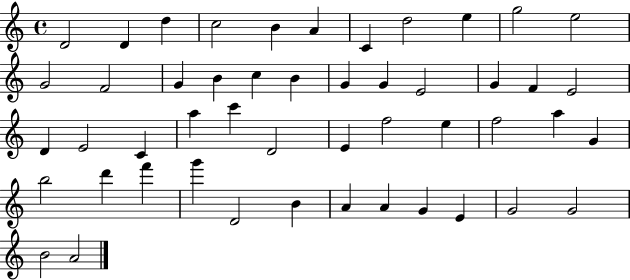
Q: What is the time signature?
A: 4/4